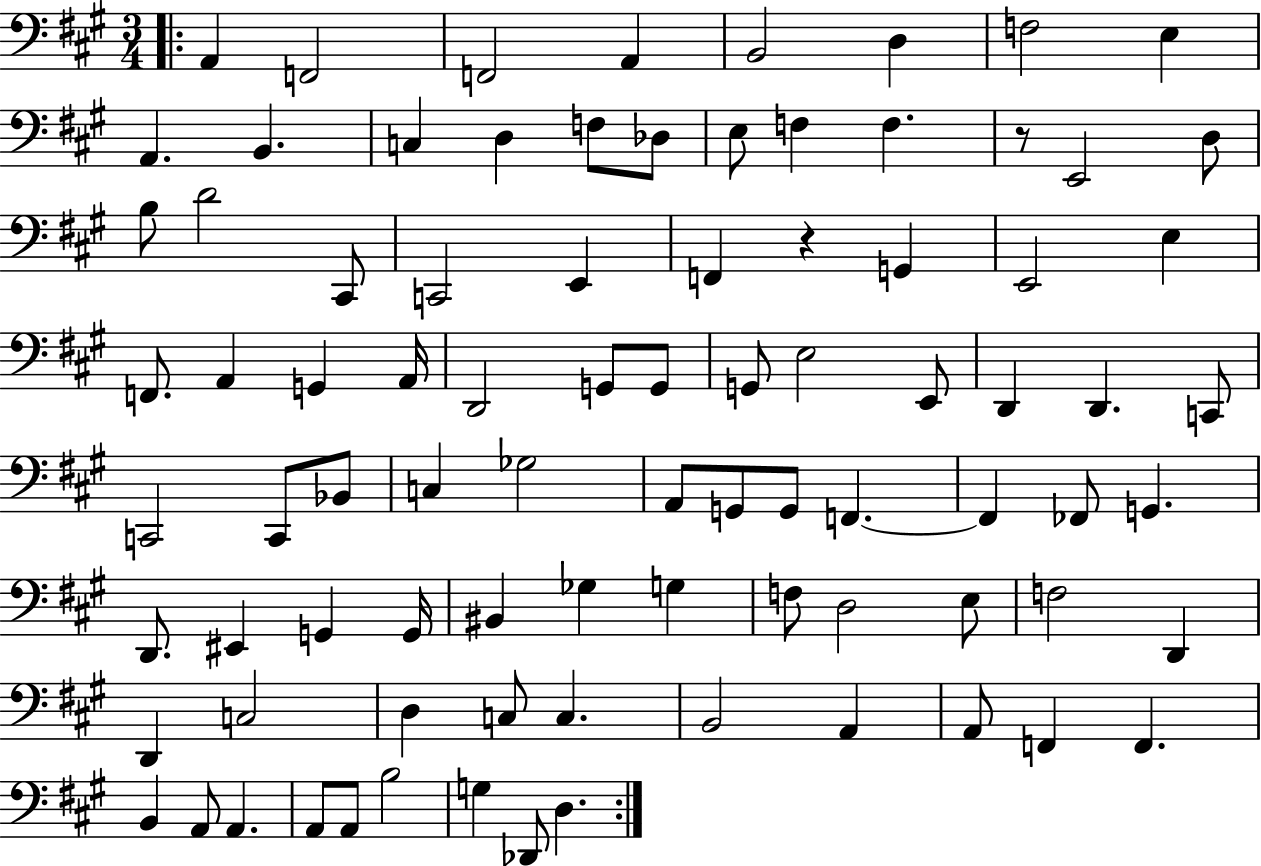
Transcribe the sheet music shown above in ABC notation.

X:1
T:
M:3/4
L:1/8
K:A clef=bass
|: A,,2 =F,,4 | =F,,4 A,,2 | B,,4 D,2 | =F,4 E,2 |
A,,3 B,,3 | =C,2 D,2 =F, _D, | E, =F,2 =F,3 | z E,,4 D, |
B, D4 C,, | =C,,4 E,,2 | =F,,2 z2 =G,,2 | E,,4 E,2 |
=F,,3/2 A,,2 =G,,2 A,,/2 | D,,4 =G,, =G,, | =G,, E,4 E,, | D,,2 D,,3 =C,, |
=C,,4 =C,, _B,, | =C,2 _G,4 | A,, =G,, =G,, =F,,3- | =F,,2 _F,, =G,,3 |
D,,3/2 ^E,,2 =G,,2 =G,,/2 | ^B,,2 _G,2 =G,2 | =F, D,4 E, | =F,4 D,,2 |
D,,2 =C,4 | D,2 =C, =C,3 | B,,4 A,,2 | A,, =F,,2 =F,,3 |
B,,2 A,, A,,3 | A,, A,, B,4 | =G,2 _D,, =D,3 :|